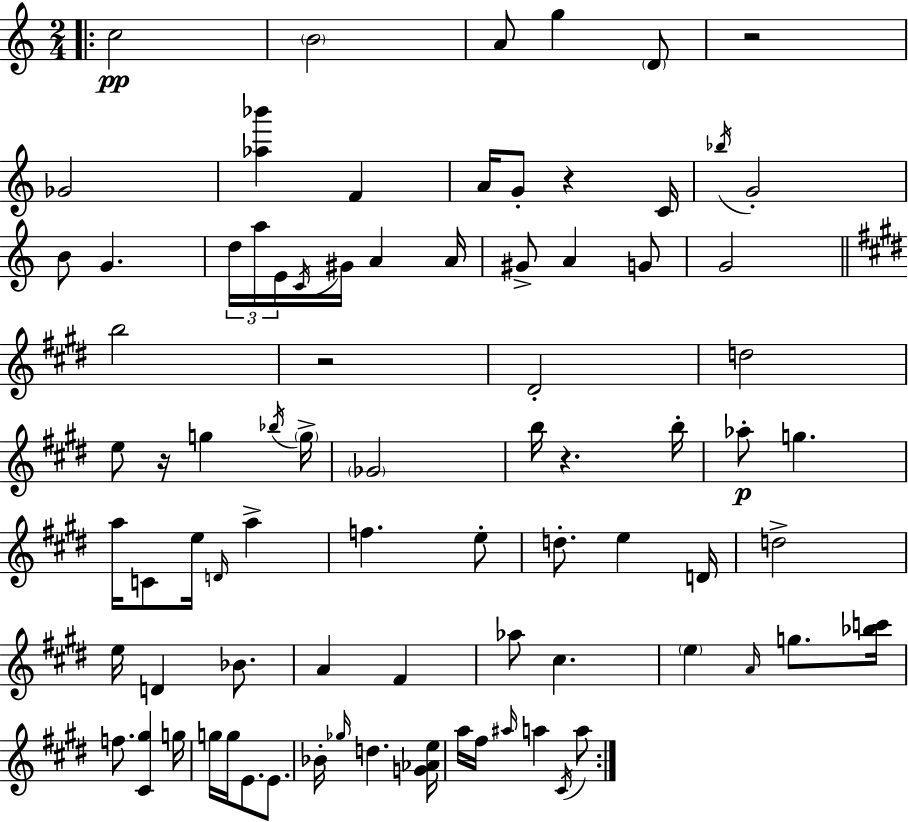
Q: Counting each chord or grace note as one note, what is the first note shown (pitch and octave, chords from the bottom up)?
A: C5